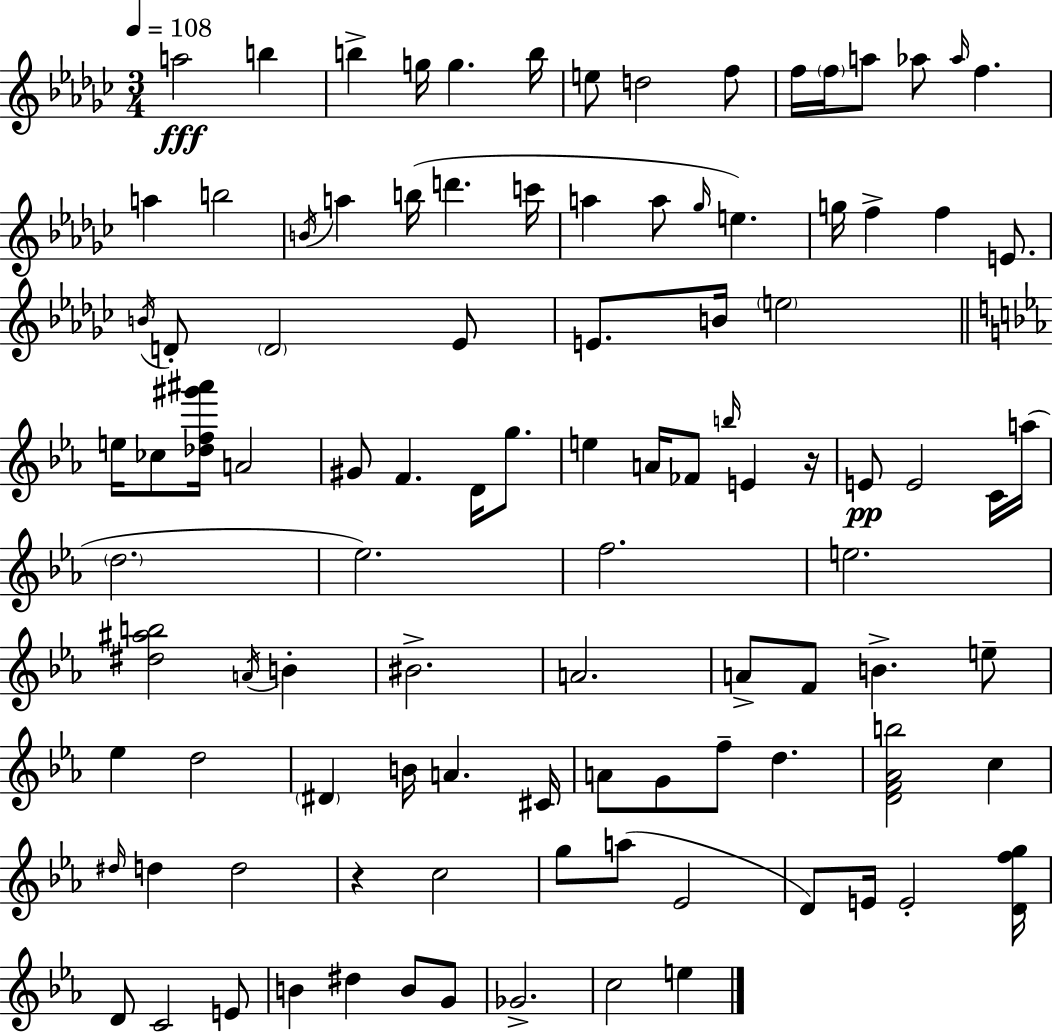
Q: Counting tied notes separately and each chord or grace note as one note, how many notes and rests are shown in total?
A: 102